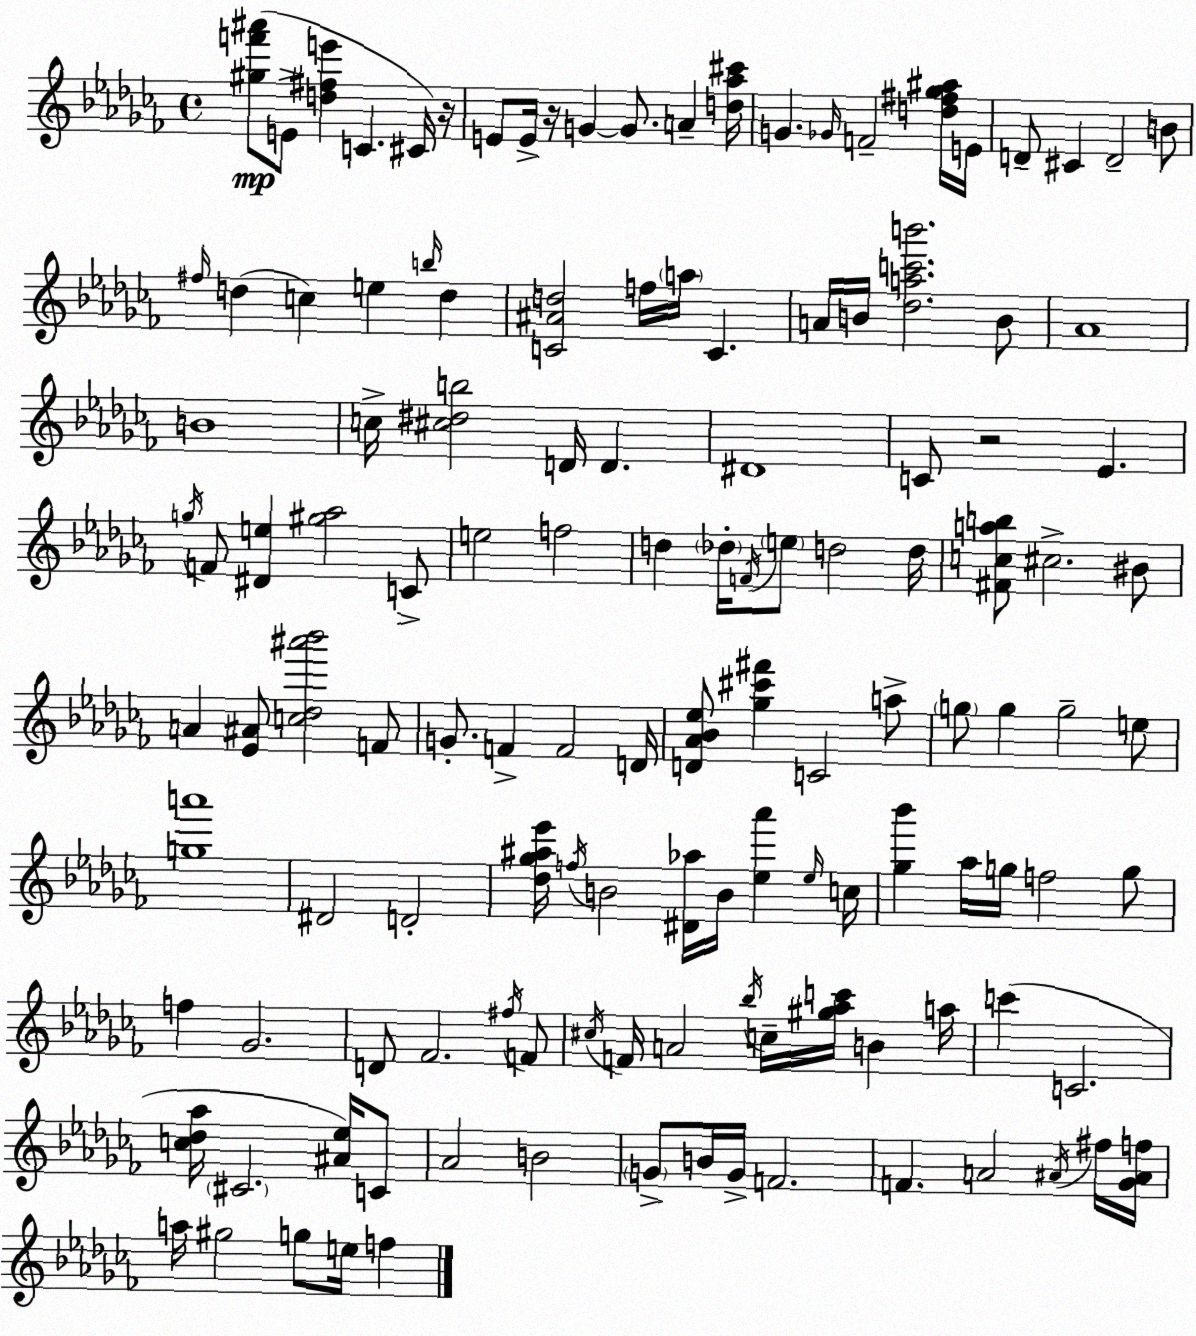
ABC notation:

X:1
T:
M:C
L:1/8
K:Abm
(!mp![^g=f'^a'] !accent!=E [=d^f=e']2 =C3 ^C/2) z/2 | =E !accent!=E/2 z/2 =G2- =G3/2 !tenuto!=A2 [=d_a^c']/2 | =G3 {_G/2} !tenuto!=F4 [=d^f_g^a]/2 =E/2 | !tenuto!=D ^C2 !tenuto!=D4 =B |
{^f/2} (=d2 =c2) =e2 {=b/2} =d2 | [=C^A=d]4 =f/2 =a/2 =C3 | =A/2 =B/2 [d=a=c'=b']6 =B | A8 |
=B8 | !accent!=c/2 [^c^d=b]4 =D/2 =D3 | ^D8 | =C z4 E3 |
{/=g/2} =F [^D=e]2 [^ga]4 !accent!=C | =e4 =f4 | =d2 ._d/2 {/=F/2} =e =d4 =d/2 | [^F=c=a=b] !accent!^c6 ^B |
=A2 [E^A] [=cd^a'b']4 =F | .=G3/2 !accent!=F2 =F4 =D/2 | [=DABe] [g^c'^f']2 =C4 !accent!=a | =g =g2 !tenuto!=g4 =e |
[=g=a']8 | ^D4 .=D4 | [dg^ae']/2 {/=f/2} =B4 [^D_a]/2 =B/2 [e_a']2 {e/2} =c/2 | [gb']2 a/2 =g/2 =f4 =g |
=f2 G6 | =D F6 {/^f/2} =F | {/^c/2} =F/2 =A4 {/b/2} !tenuto!=c/2 [^g_a=c']/2 =B2 =a/2 | (=c'2 =C6 |
[=cda]/2 ^C6 [^Ae]/2) =C | A4 =B4 | !accent!=G =B/2 !accent!=G/2 =F6 | =F3 =A4 {/^A/2} ^f/2 [G^A=f]/2 |
=a/2 ^g4 =g =e/2 =f2 |]